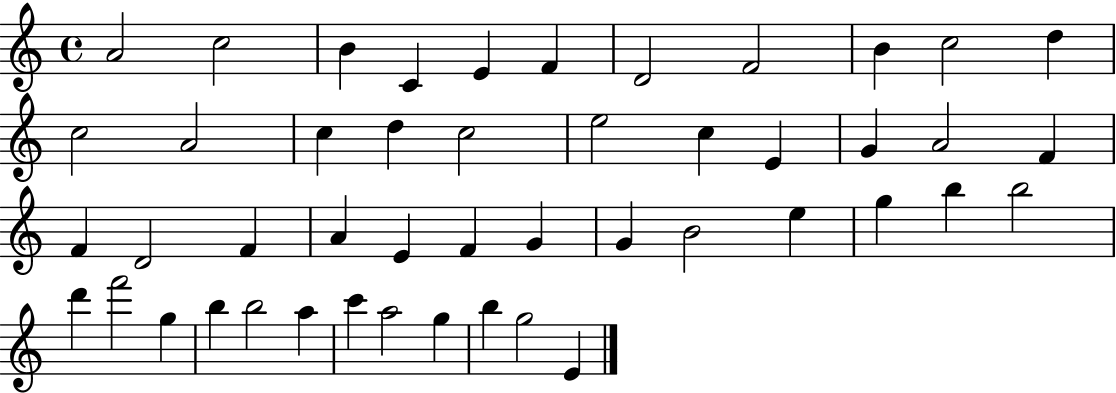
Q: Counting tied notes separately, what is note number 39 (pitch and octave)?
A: B5